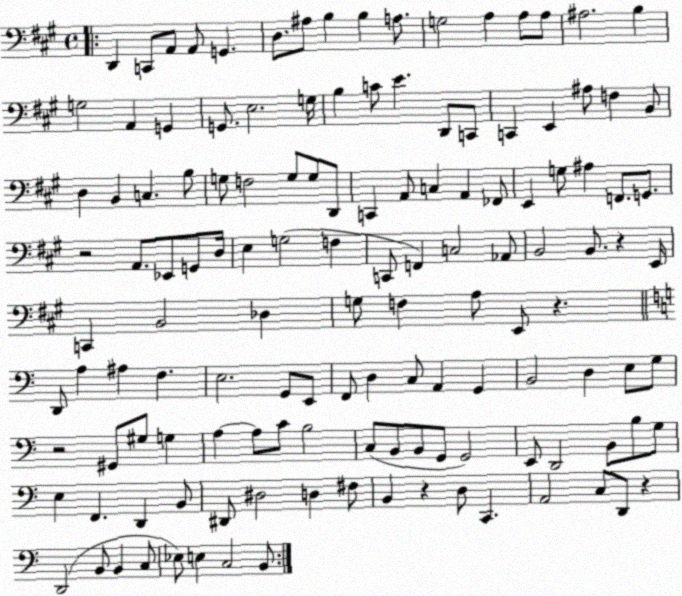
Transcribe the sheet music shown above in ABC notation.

X:1
T:
M:C
L:1/8
K:A clef=bass
|: D,,2 =C,, A,, A,, =G,,3 | D,3/2 ^A, B,2 B,2 =A,3/2 | =G,4 A,2 A, A, | ^A,6 B,2 |
=G,4 A,,2 =G,,2 | =G,,3/2 E,6 =G,/2 | B,2 =C E3 D,, =C,, | =C,,2 E,,2 ^A, =F,2 B,, |
D,2 B,,2 =C,3 B, | =G, =F,4 =G, =G, D,, | =C,,2 A,, =C,2 A,,2 _F,, | E,,2 =G, ^A,2 =F,,3/2 =G,,3/2 |
z4 A,,3/2 _E,, =G,, D,/2 | E,2 (=G,4 =F,2 | =C,, =F,,2) =C,4 _A,, | B,,4 B,,3/2 z2 E,,/2 |
=C,,2 B,,4 _D,2 | =G, =F,2 A, E,, z3 ||
K:C clef=bass
D,, A,2 ^A,2 F,3 | E,6 G,, E,, | F,, D,2 C, A,,2 G,,2 | B,,4 D,2 E, G, |
z4 ^G,, ^G, =G,2 | A,2- A, C B,4 | (C, B,, B,, G,, G,,4) | E,, D,,4 B,, B, G, |
E,2 F,,3 D,,2 B,, | ^D,, ^D,4 =D,2 ^F, | B,,2 z2 D, C,,3 | A,,4 C, D,, z2 |
(D,,4 B,, B,,2 C, | _E,) =E,2 C,4 B,, :|